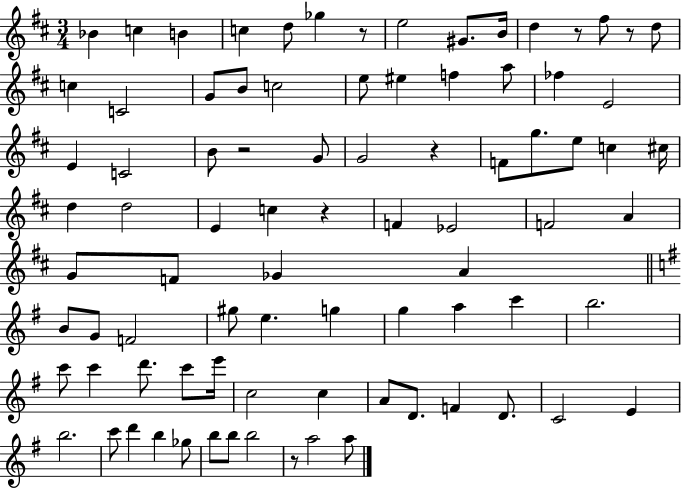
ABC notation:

X:1
T:
M:3/4
L:1/8
K:D
_B2 =c2 =B2 | =c2 d _g2 z | e4 ^G3/2 B/2 | d2 z f z d |
=c2 =C4 | G B =c4 | e ^e2 =f2 a | _f2 E4 |
E2 =C4 | B z4 G | G4 z2 | =F g3/2 e =c2 ^c/2 |
d2 d4 | E2 =c2 z2 | =F2 _E4 | =F4 A2 |
G =F _G2 A2 ||
K:G
B G =F4 | ^g e3 =g2 | g2 a2 c'2 | b6 |
c' c'2 d'3/2 c' e'/2 | c4 c2 | A D3/2 =F2 D3/2 | C4 E2 |
b6 | c' d'2 b2 _g | b b b4 | z a4 a |]